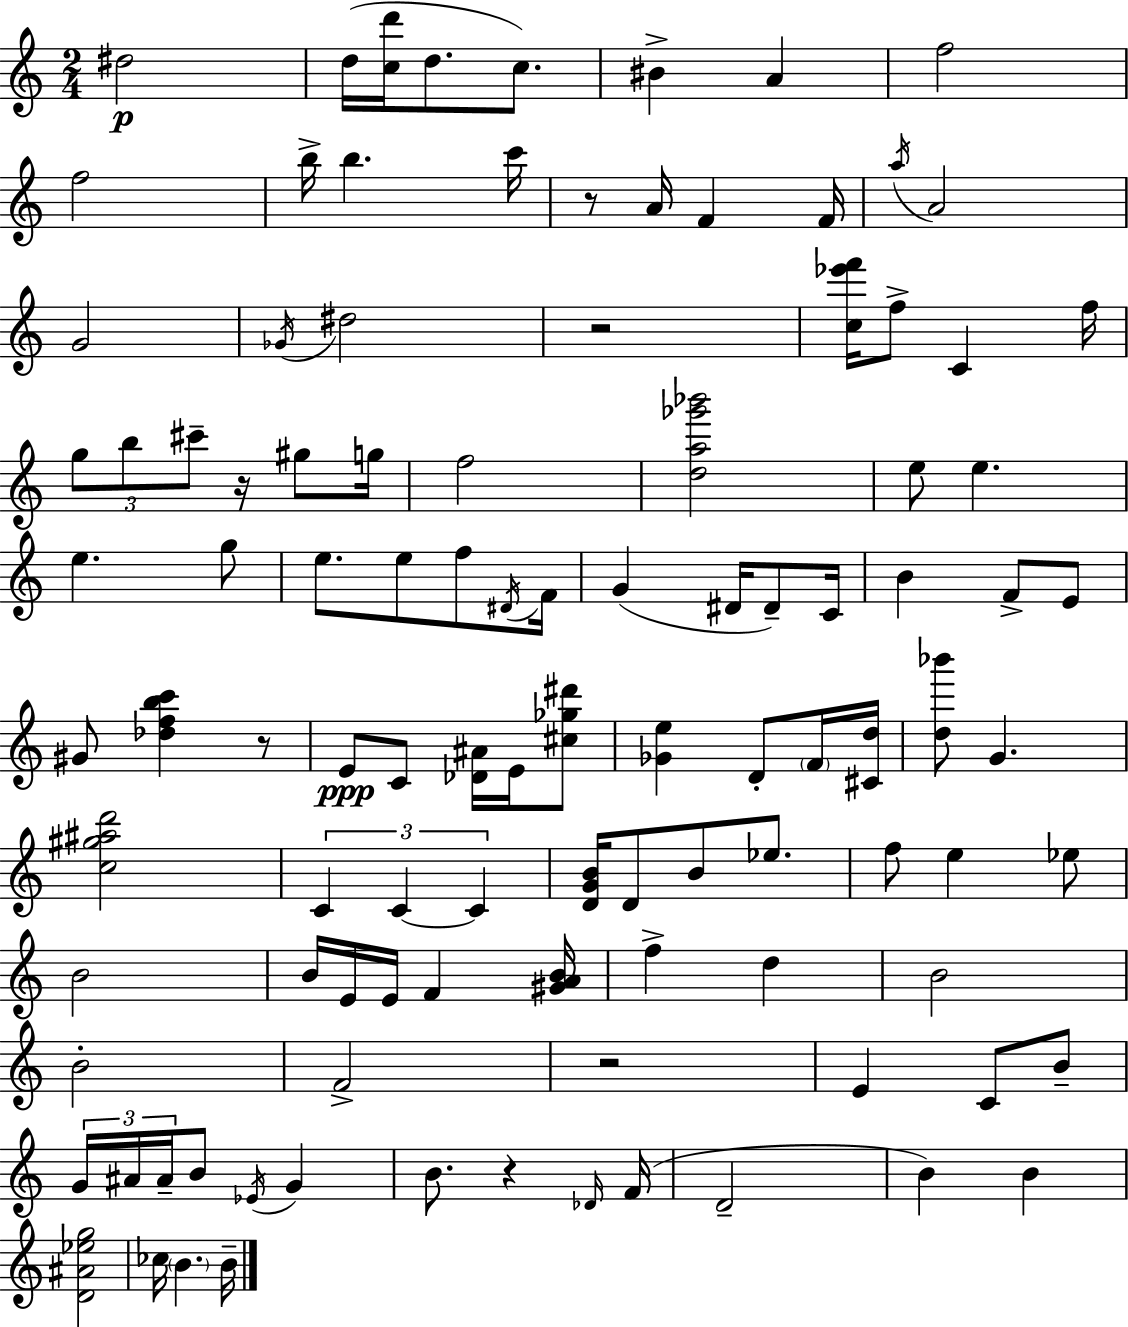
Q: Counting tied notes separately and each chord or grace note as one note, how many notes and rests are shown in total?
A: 107